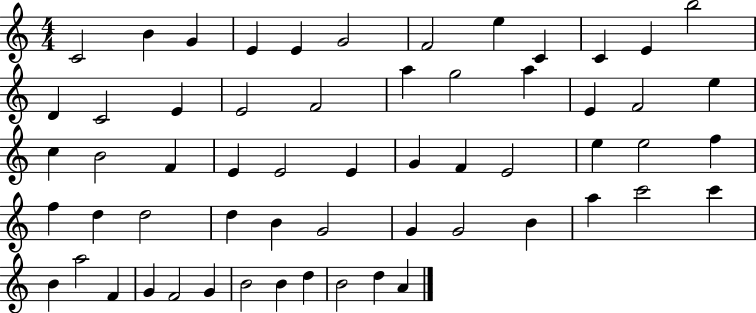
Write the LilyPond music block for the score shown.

{
  \clef treble
  \numericTimeSignature
  \time 4/4
  \key c \major
  c'2 b'4 g'4 | e'4 e'4 g'2 | f'2 e''4 c'4 | c'4 e'4 b''2 | \break d'4 c'2 e'4 | e'2 f'2 | a''4 g''2 a''4 | e'4 f'2 e''4 | \break c''4 b'2 f'4 | e'4 e'2 e'4 | g'4 f'4 e'2 | e''4 e''2 f''4 | \break f''4 d''4 d''2 | d''4 b'4 g'2 | g'4 g'2 b'4 | a''4 c'''2 c'''4 | \break b'4 a''2 f'4 | g'4 f'2 g'4 | b'2 b'4 d''4 | b'2 d''4 a'4 | \break \bar "|."
}